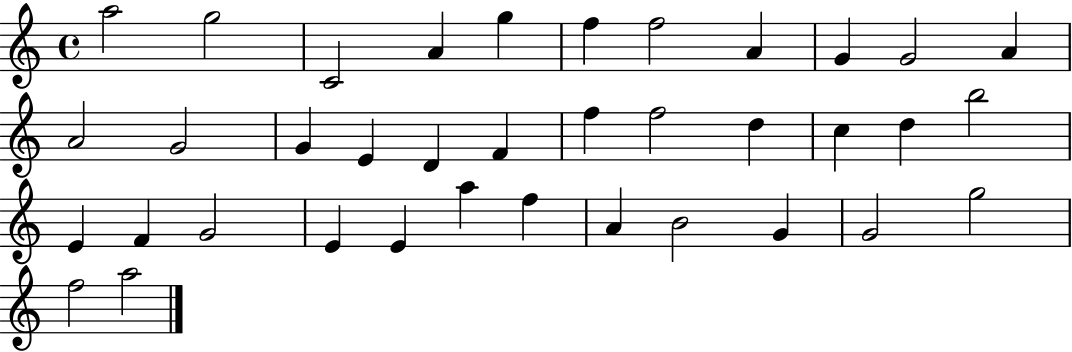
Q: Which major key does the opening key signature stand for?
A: C major